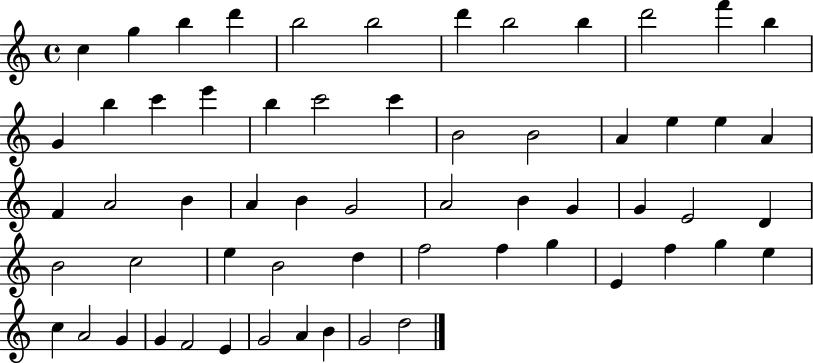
C5/q G5/q B5/q D6/q B5/h B5/h D6/q B5/h B5/q D6/h F6/q B5/q G4/q B5/q C6/q E6/q B5/q C6/h C6/q B4/h B4/h A4/q E5/q E5/q A4/q F4/q A4/h B4/q A4/q B4/q G4/h A4/h B4/q G4/q G4/q E4/h D4/q B4/h C5/h E5/q B4/h D5/q F5/h F5/q G5/q E4/q F5/q G5/q E5/q C5/q A4/h G4/q G4/q F4/h E4/q G4/h A4/q B4/q G4/h D5/h